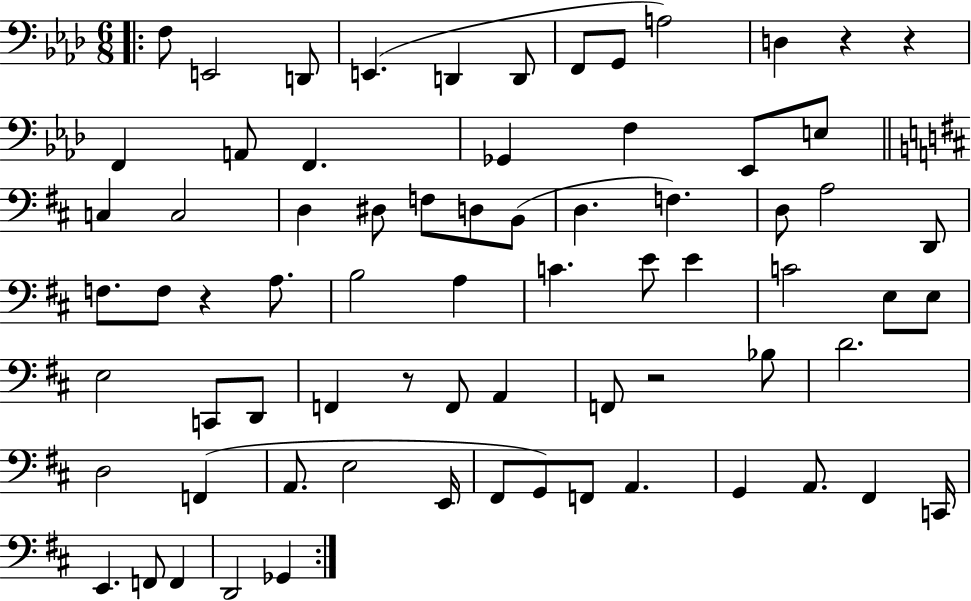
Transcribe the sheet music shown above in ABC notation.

X:1
T:
M:6/8
L:1/8
K:Ab clef=bass
|: F, =E,,4 =D,, | (=E,,3 =D,,2 =D,, | F,, G,, =A,4) | =D,2 z2 z2 |
F,,2 =A,, F,,3 | _G,,2 F,2 E,, =E, ||
K:D clef=bass
=C,2 =C,4 | D,2 ^D, =F, =D, (B,, | D,3 =F,3) | D, A,4 D,, |
=F,3/2 =F, z2 A,3/2 | B,4 A,2 | =C3 E E2 | =C4 E, E, |
E,4 =C,, D,, | =F,,2 z =F,, A,,2 | =F,, z4 _B, | D6 |
D,4 (=F,,2 | A,,3/2 E,4 E,,/2 | F,, G,,) =F,, A,,3 | G,,2 A,,3/2 F,,2 =C,,/2 |
E,,3 =F,, =F,,2 | D,,4 _G,,2 :|